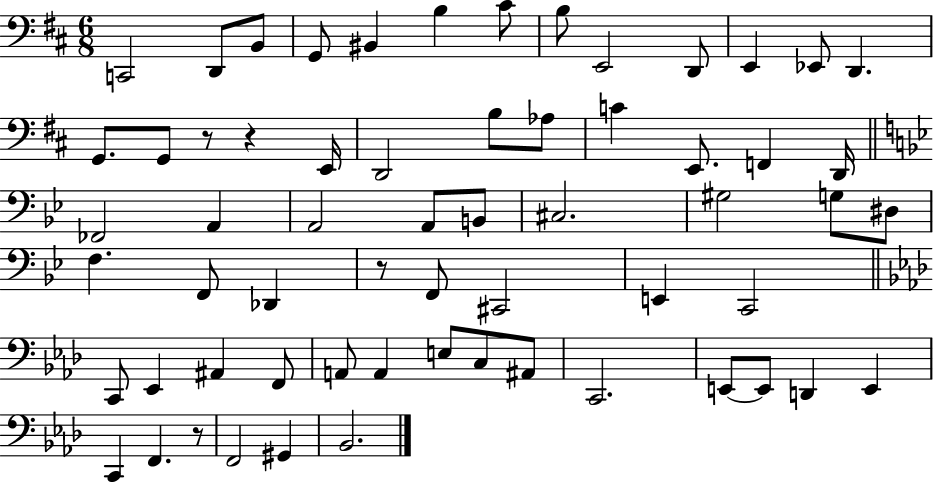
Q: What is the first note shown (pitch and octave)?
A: C2